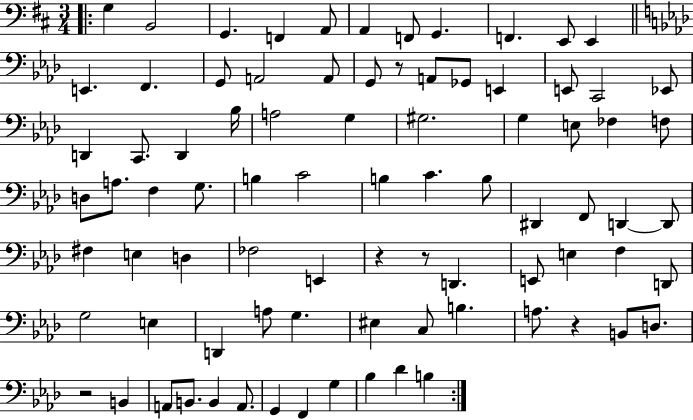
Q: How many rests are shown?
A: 5